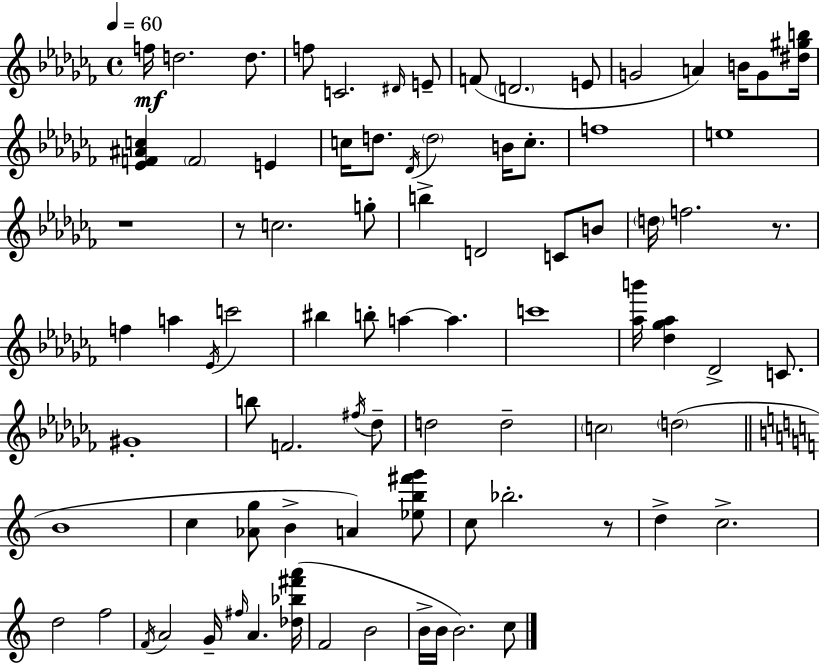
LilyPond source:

{
  \clef treble
  \time 4/4
  \defaultTimeSignature
  \key aes \minor
  \tempo 4 = 60
  f''16\mf d''2. d''8. | f''8 c'2. \grace { dis'16 } e'8-- | f'8( \parenthesize d'2. e'8 | g'2 a'4) b'16 g'8 <dis'' gis'' b''>16 | \break <ees' f' ais' c''>4 \parenthesize f'2 e'4 | c''16 d''8. \acciaccatura { des'16 } \parenthesize d''2 b'16 c''8.-. | f''1 | e''1 | \break r1 | r8 c''2. g''8-. | b''4-> d'2 c'8 b'8 | \parenthesize d''16 f''2. r8. | \break f''4 a''4 \acciaccatura { ees'16 } c'''2 | bis''4 b''8-. a''4~ a''4. | c'''1 | <aes'' b'''>16 <des'' ges'' aes''>4 des'2-> c'8. | \break gis'1-. | b''8 f'2. \acciaccatura { fis''16 } des''8-- | d''2 d''2-- | \parenthesize c''2 \parenthesize d''2( | \break \bar "||" \break \key c \major b'1 | c''4 <aes' g''>8 b'4-> a'4) <ees'' b'' fis''' g'''>8 | c''8 bes''2.-. r8 | d''4-> c''2.-> | \break d''2 f''2 | \acciaccatura { f'16 } a'2 g'16-- \grace { fis''16 } a'4. <des'' bes'' fis''' a'''>16( | f'2 b'2 | b'16-> b'16 b'2.) c''8 | \break \bar "|."
}